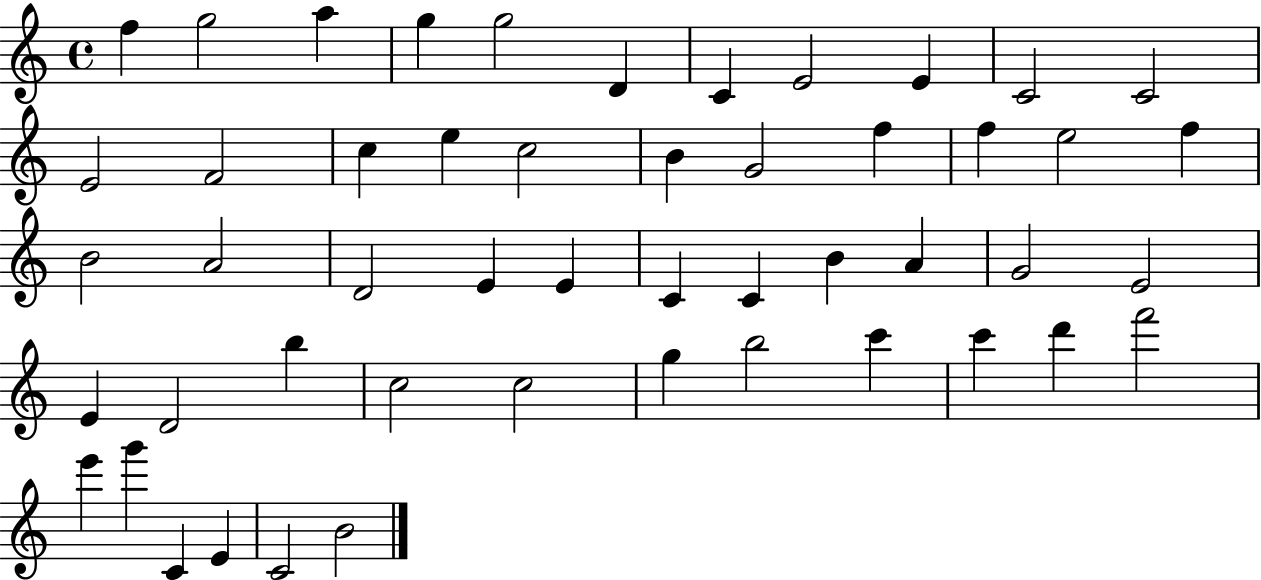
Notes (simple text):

F5/q G5/h A5/q G5/q G5/h D4/q C4/q E4/h E4/q C4/h C4/h E4/h F4/h C5/q E5/q C5/h B4/q G4/h F5/q F5/q E5/h F5/q B4/h A4/h D4/h E4/q E4/q C4/q C4/q B4/q A4/q G4/h E4/h E4/q D4/h B5/q C5/h C5/h G5/q B5/h C6/q C6/q D6/q F6/h E6/q G6/q C4/q E4/q C4/h B4/h